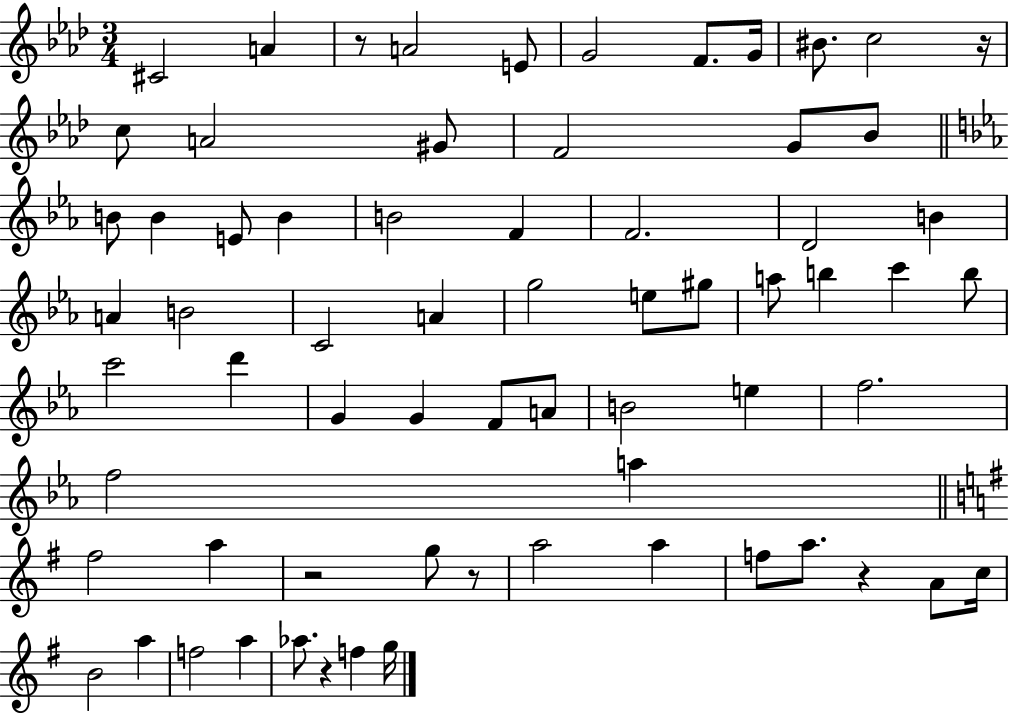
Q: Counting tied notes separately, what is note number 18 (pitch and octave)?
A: E4